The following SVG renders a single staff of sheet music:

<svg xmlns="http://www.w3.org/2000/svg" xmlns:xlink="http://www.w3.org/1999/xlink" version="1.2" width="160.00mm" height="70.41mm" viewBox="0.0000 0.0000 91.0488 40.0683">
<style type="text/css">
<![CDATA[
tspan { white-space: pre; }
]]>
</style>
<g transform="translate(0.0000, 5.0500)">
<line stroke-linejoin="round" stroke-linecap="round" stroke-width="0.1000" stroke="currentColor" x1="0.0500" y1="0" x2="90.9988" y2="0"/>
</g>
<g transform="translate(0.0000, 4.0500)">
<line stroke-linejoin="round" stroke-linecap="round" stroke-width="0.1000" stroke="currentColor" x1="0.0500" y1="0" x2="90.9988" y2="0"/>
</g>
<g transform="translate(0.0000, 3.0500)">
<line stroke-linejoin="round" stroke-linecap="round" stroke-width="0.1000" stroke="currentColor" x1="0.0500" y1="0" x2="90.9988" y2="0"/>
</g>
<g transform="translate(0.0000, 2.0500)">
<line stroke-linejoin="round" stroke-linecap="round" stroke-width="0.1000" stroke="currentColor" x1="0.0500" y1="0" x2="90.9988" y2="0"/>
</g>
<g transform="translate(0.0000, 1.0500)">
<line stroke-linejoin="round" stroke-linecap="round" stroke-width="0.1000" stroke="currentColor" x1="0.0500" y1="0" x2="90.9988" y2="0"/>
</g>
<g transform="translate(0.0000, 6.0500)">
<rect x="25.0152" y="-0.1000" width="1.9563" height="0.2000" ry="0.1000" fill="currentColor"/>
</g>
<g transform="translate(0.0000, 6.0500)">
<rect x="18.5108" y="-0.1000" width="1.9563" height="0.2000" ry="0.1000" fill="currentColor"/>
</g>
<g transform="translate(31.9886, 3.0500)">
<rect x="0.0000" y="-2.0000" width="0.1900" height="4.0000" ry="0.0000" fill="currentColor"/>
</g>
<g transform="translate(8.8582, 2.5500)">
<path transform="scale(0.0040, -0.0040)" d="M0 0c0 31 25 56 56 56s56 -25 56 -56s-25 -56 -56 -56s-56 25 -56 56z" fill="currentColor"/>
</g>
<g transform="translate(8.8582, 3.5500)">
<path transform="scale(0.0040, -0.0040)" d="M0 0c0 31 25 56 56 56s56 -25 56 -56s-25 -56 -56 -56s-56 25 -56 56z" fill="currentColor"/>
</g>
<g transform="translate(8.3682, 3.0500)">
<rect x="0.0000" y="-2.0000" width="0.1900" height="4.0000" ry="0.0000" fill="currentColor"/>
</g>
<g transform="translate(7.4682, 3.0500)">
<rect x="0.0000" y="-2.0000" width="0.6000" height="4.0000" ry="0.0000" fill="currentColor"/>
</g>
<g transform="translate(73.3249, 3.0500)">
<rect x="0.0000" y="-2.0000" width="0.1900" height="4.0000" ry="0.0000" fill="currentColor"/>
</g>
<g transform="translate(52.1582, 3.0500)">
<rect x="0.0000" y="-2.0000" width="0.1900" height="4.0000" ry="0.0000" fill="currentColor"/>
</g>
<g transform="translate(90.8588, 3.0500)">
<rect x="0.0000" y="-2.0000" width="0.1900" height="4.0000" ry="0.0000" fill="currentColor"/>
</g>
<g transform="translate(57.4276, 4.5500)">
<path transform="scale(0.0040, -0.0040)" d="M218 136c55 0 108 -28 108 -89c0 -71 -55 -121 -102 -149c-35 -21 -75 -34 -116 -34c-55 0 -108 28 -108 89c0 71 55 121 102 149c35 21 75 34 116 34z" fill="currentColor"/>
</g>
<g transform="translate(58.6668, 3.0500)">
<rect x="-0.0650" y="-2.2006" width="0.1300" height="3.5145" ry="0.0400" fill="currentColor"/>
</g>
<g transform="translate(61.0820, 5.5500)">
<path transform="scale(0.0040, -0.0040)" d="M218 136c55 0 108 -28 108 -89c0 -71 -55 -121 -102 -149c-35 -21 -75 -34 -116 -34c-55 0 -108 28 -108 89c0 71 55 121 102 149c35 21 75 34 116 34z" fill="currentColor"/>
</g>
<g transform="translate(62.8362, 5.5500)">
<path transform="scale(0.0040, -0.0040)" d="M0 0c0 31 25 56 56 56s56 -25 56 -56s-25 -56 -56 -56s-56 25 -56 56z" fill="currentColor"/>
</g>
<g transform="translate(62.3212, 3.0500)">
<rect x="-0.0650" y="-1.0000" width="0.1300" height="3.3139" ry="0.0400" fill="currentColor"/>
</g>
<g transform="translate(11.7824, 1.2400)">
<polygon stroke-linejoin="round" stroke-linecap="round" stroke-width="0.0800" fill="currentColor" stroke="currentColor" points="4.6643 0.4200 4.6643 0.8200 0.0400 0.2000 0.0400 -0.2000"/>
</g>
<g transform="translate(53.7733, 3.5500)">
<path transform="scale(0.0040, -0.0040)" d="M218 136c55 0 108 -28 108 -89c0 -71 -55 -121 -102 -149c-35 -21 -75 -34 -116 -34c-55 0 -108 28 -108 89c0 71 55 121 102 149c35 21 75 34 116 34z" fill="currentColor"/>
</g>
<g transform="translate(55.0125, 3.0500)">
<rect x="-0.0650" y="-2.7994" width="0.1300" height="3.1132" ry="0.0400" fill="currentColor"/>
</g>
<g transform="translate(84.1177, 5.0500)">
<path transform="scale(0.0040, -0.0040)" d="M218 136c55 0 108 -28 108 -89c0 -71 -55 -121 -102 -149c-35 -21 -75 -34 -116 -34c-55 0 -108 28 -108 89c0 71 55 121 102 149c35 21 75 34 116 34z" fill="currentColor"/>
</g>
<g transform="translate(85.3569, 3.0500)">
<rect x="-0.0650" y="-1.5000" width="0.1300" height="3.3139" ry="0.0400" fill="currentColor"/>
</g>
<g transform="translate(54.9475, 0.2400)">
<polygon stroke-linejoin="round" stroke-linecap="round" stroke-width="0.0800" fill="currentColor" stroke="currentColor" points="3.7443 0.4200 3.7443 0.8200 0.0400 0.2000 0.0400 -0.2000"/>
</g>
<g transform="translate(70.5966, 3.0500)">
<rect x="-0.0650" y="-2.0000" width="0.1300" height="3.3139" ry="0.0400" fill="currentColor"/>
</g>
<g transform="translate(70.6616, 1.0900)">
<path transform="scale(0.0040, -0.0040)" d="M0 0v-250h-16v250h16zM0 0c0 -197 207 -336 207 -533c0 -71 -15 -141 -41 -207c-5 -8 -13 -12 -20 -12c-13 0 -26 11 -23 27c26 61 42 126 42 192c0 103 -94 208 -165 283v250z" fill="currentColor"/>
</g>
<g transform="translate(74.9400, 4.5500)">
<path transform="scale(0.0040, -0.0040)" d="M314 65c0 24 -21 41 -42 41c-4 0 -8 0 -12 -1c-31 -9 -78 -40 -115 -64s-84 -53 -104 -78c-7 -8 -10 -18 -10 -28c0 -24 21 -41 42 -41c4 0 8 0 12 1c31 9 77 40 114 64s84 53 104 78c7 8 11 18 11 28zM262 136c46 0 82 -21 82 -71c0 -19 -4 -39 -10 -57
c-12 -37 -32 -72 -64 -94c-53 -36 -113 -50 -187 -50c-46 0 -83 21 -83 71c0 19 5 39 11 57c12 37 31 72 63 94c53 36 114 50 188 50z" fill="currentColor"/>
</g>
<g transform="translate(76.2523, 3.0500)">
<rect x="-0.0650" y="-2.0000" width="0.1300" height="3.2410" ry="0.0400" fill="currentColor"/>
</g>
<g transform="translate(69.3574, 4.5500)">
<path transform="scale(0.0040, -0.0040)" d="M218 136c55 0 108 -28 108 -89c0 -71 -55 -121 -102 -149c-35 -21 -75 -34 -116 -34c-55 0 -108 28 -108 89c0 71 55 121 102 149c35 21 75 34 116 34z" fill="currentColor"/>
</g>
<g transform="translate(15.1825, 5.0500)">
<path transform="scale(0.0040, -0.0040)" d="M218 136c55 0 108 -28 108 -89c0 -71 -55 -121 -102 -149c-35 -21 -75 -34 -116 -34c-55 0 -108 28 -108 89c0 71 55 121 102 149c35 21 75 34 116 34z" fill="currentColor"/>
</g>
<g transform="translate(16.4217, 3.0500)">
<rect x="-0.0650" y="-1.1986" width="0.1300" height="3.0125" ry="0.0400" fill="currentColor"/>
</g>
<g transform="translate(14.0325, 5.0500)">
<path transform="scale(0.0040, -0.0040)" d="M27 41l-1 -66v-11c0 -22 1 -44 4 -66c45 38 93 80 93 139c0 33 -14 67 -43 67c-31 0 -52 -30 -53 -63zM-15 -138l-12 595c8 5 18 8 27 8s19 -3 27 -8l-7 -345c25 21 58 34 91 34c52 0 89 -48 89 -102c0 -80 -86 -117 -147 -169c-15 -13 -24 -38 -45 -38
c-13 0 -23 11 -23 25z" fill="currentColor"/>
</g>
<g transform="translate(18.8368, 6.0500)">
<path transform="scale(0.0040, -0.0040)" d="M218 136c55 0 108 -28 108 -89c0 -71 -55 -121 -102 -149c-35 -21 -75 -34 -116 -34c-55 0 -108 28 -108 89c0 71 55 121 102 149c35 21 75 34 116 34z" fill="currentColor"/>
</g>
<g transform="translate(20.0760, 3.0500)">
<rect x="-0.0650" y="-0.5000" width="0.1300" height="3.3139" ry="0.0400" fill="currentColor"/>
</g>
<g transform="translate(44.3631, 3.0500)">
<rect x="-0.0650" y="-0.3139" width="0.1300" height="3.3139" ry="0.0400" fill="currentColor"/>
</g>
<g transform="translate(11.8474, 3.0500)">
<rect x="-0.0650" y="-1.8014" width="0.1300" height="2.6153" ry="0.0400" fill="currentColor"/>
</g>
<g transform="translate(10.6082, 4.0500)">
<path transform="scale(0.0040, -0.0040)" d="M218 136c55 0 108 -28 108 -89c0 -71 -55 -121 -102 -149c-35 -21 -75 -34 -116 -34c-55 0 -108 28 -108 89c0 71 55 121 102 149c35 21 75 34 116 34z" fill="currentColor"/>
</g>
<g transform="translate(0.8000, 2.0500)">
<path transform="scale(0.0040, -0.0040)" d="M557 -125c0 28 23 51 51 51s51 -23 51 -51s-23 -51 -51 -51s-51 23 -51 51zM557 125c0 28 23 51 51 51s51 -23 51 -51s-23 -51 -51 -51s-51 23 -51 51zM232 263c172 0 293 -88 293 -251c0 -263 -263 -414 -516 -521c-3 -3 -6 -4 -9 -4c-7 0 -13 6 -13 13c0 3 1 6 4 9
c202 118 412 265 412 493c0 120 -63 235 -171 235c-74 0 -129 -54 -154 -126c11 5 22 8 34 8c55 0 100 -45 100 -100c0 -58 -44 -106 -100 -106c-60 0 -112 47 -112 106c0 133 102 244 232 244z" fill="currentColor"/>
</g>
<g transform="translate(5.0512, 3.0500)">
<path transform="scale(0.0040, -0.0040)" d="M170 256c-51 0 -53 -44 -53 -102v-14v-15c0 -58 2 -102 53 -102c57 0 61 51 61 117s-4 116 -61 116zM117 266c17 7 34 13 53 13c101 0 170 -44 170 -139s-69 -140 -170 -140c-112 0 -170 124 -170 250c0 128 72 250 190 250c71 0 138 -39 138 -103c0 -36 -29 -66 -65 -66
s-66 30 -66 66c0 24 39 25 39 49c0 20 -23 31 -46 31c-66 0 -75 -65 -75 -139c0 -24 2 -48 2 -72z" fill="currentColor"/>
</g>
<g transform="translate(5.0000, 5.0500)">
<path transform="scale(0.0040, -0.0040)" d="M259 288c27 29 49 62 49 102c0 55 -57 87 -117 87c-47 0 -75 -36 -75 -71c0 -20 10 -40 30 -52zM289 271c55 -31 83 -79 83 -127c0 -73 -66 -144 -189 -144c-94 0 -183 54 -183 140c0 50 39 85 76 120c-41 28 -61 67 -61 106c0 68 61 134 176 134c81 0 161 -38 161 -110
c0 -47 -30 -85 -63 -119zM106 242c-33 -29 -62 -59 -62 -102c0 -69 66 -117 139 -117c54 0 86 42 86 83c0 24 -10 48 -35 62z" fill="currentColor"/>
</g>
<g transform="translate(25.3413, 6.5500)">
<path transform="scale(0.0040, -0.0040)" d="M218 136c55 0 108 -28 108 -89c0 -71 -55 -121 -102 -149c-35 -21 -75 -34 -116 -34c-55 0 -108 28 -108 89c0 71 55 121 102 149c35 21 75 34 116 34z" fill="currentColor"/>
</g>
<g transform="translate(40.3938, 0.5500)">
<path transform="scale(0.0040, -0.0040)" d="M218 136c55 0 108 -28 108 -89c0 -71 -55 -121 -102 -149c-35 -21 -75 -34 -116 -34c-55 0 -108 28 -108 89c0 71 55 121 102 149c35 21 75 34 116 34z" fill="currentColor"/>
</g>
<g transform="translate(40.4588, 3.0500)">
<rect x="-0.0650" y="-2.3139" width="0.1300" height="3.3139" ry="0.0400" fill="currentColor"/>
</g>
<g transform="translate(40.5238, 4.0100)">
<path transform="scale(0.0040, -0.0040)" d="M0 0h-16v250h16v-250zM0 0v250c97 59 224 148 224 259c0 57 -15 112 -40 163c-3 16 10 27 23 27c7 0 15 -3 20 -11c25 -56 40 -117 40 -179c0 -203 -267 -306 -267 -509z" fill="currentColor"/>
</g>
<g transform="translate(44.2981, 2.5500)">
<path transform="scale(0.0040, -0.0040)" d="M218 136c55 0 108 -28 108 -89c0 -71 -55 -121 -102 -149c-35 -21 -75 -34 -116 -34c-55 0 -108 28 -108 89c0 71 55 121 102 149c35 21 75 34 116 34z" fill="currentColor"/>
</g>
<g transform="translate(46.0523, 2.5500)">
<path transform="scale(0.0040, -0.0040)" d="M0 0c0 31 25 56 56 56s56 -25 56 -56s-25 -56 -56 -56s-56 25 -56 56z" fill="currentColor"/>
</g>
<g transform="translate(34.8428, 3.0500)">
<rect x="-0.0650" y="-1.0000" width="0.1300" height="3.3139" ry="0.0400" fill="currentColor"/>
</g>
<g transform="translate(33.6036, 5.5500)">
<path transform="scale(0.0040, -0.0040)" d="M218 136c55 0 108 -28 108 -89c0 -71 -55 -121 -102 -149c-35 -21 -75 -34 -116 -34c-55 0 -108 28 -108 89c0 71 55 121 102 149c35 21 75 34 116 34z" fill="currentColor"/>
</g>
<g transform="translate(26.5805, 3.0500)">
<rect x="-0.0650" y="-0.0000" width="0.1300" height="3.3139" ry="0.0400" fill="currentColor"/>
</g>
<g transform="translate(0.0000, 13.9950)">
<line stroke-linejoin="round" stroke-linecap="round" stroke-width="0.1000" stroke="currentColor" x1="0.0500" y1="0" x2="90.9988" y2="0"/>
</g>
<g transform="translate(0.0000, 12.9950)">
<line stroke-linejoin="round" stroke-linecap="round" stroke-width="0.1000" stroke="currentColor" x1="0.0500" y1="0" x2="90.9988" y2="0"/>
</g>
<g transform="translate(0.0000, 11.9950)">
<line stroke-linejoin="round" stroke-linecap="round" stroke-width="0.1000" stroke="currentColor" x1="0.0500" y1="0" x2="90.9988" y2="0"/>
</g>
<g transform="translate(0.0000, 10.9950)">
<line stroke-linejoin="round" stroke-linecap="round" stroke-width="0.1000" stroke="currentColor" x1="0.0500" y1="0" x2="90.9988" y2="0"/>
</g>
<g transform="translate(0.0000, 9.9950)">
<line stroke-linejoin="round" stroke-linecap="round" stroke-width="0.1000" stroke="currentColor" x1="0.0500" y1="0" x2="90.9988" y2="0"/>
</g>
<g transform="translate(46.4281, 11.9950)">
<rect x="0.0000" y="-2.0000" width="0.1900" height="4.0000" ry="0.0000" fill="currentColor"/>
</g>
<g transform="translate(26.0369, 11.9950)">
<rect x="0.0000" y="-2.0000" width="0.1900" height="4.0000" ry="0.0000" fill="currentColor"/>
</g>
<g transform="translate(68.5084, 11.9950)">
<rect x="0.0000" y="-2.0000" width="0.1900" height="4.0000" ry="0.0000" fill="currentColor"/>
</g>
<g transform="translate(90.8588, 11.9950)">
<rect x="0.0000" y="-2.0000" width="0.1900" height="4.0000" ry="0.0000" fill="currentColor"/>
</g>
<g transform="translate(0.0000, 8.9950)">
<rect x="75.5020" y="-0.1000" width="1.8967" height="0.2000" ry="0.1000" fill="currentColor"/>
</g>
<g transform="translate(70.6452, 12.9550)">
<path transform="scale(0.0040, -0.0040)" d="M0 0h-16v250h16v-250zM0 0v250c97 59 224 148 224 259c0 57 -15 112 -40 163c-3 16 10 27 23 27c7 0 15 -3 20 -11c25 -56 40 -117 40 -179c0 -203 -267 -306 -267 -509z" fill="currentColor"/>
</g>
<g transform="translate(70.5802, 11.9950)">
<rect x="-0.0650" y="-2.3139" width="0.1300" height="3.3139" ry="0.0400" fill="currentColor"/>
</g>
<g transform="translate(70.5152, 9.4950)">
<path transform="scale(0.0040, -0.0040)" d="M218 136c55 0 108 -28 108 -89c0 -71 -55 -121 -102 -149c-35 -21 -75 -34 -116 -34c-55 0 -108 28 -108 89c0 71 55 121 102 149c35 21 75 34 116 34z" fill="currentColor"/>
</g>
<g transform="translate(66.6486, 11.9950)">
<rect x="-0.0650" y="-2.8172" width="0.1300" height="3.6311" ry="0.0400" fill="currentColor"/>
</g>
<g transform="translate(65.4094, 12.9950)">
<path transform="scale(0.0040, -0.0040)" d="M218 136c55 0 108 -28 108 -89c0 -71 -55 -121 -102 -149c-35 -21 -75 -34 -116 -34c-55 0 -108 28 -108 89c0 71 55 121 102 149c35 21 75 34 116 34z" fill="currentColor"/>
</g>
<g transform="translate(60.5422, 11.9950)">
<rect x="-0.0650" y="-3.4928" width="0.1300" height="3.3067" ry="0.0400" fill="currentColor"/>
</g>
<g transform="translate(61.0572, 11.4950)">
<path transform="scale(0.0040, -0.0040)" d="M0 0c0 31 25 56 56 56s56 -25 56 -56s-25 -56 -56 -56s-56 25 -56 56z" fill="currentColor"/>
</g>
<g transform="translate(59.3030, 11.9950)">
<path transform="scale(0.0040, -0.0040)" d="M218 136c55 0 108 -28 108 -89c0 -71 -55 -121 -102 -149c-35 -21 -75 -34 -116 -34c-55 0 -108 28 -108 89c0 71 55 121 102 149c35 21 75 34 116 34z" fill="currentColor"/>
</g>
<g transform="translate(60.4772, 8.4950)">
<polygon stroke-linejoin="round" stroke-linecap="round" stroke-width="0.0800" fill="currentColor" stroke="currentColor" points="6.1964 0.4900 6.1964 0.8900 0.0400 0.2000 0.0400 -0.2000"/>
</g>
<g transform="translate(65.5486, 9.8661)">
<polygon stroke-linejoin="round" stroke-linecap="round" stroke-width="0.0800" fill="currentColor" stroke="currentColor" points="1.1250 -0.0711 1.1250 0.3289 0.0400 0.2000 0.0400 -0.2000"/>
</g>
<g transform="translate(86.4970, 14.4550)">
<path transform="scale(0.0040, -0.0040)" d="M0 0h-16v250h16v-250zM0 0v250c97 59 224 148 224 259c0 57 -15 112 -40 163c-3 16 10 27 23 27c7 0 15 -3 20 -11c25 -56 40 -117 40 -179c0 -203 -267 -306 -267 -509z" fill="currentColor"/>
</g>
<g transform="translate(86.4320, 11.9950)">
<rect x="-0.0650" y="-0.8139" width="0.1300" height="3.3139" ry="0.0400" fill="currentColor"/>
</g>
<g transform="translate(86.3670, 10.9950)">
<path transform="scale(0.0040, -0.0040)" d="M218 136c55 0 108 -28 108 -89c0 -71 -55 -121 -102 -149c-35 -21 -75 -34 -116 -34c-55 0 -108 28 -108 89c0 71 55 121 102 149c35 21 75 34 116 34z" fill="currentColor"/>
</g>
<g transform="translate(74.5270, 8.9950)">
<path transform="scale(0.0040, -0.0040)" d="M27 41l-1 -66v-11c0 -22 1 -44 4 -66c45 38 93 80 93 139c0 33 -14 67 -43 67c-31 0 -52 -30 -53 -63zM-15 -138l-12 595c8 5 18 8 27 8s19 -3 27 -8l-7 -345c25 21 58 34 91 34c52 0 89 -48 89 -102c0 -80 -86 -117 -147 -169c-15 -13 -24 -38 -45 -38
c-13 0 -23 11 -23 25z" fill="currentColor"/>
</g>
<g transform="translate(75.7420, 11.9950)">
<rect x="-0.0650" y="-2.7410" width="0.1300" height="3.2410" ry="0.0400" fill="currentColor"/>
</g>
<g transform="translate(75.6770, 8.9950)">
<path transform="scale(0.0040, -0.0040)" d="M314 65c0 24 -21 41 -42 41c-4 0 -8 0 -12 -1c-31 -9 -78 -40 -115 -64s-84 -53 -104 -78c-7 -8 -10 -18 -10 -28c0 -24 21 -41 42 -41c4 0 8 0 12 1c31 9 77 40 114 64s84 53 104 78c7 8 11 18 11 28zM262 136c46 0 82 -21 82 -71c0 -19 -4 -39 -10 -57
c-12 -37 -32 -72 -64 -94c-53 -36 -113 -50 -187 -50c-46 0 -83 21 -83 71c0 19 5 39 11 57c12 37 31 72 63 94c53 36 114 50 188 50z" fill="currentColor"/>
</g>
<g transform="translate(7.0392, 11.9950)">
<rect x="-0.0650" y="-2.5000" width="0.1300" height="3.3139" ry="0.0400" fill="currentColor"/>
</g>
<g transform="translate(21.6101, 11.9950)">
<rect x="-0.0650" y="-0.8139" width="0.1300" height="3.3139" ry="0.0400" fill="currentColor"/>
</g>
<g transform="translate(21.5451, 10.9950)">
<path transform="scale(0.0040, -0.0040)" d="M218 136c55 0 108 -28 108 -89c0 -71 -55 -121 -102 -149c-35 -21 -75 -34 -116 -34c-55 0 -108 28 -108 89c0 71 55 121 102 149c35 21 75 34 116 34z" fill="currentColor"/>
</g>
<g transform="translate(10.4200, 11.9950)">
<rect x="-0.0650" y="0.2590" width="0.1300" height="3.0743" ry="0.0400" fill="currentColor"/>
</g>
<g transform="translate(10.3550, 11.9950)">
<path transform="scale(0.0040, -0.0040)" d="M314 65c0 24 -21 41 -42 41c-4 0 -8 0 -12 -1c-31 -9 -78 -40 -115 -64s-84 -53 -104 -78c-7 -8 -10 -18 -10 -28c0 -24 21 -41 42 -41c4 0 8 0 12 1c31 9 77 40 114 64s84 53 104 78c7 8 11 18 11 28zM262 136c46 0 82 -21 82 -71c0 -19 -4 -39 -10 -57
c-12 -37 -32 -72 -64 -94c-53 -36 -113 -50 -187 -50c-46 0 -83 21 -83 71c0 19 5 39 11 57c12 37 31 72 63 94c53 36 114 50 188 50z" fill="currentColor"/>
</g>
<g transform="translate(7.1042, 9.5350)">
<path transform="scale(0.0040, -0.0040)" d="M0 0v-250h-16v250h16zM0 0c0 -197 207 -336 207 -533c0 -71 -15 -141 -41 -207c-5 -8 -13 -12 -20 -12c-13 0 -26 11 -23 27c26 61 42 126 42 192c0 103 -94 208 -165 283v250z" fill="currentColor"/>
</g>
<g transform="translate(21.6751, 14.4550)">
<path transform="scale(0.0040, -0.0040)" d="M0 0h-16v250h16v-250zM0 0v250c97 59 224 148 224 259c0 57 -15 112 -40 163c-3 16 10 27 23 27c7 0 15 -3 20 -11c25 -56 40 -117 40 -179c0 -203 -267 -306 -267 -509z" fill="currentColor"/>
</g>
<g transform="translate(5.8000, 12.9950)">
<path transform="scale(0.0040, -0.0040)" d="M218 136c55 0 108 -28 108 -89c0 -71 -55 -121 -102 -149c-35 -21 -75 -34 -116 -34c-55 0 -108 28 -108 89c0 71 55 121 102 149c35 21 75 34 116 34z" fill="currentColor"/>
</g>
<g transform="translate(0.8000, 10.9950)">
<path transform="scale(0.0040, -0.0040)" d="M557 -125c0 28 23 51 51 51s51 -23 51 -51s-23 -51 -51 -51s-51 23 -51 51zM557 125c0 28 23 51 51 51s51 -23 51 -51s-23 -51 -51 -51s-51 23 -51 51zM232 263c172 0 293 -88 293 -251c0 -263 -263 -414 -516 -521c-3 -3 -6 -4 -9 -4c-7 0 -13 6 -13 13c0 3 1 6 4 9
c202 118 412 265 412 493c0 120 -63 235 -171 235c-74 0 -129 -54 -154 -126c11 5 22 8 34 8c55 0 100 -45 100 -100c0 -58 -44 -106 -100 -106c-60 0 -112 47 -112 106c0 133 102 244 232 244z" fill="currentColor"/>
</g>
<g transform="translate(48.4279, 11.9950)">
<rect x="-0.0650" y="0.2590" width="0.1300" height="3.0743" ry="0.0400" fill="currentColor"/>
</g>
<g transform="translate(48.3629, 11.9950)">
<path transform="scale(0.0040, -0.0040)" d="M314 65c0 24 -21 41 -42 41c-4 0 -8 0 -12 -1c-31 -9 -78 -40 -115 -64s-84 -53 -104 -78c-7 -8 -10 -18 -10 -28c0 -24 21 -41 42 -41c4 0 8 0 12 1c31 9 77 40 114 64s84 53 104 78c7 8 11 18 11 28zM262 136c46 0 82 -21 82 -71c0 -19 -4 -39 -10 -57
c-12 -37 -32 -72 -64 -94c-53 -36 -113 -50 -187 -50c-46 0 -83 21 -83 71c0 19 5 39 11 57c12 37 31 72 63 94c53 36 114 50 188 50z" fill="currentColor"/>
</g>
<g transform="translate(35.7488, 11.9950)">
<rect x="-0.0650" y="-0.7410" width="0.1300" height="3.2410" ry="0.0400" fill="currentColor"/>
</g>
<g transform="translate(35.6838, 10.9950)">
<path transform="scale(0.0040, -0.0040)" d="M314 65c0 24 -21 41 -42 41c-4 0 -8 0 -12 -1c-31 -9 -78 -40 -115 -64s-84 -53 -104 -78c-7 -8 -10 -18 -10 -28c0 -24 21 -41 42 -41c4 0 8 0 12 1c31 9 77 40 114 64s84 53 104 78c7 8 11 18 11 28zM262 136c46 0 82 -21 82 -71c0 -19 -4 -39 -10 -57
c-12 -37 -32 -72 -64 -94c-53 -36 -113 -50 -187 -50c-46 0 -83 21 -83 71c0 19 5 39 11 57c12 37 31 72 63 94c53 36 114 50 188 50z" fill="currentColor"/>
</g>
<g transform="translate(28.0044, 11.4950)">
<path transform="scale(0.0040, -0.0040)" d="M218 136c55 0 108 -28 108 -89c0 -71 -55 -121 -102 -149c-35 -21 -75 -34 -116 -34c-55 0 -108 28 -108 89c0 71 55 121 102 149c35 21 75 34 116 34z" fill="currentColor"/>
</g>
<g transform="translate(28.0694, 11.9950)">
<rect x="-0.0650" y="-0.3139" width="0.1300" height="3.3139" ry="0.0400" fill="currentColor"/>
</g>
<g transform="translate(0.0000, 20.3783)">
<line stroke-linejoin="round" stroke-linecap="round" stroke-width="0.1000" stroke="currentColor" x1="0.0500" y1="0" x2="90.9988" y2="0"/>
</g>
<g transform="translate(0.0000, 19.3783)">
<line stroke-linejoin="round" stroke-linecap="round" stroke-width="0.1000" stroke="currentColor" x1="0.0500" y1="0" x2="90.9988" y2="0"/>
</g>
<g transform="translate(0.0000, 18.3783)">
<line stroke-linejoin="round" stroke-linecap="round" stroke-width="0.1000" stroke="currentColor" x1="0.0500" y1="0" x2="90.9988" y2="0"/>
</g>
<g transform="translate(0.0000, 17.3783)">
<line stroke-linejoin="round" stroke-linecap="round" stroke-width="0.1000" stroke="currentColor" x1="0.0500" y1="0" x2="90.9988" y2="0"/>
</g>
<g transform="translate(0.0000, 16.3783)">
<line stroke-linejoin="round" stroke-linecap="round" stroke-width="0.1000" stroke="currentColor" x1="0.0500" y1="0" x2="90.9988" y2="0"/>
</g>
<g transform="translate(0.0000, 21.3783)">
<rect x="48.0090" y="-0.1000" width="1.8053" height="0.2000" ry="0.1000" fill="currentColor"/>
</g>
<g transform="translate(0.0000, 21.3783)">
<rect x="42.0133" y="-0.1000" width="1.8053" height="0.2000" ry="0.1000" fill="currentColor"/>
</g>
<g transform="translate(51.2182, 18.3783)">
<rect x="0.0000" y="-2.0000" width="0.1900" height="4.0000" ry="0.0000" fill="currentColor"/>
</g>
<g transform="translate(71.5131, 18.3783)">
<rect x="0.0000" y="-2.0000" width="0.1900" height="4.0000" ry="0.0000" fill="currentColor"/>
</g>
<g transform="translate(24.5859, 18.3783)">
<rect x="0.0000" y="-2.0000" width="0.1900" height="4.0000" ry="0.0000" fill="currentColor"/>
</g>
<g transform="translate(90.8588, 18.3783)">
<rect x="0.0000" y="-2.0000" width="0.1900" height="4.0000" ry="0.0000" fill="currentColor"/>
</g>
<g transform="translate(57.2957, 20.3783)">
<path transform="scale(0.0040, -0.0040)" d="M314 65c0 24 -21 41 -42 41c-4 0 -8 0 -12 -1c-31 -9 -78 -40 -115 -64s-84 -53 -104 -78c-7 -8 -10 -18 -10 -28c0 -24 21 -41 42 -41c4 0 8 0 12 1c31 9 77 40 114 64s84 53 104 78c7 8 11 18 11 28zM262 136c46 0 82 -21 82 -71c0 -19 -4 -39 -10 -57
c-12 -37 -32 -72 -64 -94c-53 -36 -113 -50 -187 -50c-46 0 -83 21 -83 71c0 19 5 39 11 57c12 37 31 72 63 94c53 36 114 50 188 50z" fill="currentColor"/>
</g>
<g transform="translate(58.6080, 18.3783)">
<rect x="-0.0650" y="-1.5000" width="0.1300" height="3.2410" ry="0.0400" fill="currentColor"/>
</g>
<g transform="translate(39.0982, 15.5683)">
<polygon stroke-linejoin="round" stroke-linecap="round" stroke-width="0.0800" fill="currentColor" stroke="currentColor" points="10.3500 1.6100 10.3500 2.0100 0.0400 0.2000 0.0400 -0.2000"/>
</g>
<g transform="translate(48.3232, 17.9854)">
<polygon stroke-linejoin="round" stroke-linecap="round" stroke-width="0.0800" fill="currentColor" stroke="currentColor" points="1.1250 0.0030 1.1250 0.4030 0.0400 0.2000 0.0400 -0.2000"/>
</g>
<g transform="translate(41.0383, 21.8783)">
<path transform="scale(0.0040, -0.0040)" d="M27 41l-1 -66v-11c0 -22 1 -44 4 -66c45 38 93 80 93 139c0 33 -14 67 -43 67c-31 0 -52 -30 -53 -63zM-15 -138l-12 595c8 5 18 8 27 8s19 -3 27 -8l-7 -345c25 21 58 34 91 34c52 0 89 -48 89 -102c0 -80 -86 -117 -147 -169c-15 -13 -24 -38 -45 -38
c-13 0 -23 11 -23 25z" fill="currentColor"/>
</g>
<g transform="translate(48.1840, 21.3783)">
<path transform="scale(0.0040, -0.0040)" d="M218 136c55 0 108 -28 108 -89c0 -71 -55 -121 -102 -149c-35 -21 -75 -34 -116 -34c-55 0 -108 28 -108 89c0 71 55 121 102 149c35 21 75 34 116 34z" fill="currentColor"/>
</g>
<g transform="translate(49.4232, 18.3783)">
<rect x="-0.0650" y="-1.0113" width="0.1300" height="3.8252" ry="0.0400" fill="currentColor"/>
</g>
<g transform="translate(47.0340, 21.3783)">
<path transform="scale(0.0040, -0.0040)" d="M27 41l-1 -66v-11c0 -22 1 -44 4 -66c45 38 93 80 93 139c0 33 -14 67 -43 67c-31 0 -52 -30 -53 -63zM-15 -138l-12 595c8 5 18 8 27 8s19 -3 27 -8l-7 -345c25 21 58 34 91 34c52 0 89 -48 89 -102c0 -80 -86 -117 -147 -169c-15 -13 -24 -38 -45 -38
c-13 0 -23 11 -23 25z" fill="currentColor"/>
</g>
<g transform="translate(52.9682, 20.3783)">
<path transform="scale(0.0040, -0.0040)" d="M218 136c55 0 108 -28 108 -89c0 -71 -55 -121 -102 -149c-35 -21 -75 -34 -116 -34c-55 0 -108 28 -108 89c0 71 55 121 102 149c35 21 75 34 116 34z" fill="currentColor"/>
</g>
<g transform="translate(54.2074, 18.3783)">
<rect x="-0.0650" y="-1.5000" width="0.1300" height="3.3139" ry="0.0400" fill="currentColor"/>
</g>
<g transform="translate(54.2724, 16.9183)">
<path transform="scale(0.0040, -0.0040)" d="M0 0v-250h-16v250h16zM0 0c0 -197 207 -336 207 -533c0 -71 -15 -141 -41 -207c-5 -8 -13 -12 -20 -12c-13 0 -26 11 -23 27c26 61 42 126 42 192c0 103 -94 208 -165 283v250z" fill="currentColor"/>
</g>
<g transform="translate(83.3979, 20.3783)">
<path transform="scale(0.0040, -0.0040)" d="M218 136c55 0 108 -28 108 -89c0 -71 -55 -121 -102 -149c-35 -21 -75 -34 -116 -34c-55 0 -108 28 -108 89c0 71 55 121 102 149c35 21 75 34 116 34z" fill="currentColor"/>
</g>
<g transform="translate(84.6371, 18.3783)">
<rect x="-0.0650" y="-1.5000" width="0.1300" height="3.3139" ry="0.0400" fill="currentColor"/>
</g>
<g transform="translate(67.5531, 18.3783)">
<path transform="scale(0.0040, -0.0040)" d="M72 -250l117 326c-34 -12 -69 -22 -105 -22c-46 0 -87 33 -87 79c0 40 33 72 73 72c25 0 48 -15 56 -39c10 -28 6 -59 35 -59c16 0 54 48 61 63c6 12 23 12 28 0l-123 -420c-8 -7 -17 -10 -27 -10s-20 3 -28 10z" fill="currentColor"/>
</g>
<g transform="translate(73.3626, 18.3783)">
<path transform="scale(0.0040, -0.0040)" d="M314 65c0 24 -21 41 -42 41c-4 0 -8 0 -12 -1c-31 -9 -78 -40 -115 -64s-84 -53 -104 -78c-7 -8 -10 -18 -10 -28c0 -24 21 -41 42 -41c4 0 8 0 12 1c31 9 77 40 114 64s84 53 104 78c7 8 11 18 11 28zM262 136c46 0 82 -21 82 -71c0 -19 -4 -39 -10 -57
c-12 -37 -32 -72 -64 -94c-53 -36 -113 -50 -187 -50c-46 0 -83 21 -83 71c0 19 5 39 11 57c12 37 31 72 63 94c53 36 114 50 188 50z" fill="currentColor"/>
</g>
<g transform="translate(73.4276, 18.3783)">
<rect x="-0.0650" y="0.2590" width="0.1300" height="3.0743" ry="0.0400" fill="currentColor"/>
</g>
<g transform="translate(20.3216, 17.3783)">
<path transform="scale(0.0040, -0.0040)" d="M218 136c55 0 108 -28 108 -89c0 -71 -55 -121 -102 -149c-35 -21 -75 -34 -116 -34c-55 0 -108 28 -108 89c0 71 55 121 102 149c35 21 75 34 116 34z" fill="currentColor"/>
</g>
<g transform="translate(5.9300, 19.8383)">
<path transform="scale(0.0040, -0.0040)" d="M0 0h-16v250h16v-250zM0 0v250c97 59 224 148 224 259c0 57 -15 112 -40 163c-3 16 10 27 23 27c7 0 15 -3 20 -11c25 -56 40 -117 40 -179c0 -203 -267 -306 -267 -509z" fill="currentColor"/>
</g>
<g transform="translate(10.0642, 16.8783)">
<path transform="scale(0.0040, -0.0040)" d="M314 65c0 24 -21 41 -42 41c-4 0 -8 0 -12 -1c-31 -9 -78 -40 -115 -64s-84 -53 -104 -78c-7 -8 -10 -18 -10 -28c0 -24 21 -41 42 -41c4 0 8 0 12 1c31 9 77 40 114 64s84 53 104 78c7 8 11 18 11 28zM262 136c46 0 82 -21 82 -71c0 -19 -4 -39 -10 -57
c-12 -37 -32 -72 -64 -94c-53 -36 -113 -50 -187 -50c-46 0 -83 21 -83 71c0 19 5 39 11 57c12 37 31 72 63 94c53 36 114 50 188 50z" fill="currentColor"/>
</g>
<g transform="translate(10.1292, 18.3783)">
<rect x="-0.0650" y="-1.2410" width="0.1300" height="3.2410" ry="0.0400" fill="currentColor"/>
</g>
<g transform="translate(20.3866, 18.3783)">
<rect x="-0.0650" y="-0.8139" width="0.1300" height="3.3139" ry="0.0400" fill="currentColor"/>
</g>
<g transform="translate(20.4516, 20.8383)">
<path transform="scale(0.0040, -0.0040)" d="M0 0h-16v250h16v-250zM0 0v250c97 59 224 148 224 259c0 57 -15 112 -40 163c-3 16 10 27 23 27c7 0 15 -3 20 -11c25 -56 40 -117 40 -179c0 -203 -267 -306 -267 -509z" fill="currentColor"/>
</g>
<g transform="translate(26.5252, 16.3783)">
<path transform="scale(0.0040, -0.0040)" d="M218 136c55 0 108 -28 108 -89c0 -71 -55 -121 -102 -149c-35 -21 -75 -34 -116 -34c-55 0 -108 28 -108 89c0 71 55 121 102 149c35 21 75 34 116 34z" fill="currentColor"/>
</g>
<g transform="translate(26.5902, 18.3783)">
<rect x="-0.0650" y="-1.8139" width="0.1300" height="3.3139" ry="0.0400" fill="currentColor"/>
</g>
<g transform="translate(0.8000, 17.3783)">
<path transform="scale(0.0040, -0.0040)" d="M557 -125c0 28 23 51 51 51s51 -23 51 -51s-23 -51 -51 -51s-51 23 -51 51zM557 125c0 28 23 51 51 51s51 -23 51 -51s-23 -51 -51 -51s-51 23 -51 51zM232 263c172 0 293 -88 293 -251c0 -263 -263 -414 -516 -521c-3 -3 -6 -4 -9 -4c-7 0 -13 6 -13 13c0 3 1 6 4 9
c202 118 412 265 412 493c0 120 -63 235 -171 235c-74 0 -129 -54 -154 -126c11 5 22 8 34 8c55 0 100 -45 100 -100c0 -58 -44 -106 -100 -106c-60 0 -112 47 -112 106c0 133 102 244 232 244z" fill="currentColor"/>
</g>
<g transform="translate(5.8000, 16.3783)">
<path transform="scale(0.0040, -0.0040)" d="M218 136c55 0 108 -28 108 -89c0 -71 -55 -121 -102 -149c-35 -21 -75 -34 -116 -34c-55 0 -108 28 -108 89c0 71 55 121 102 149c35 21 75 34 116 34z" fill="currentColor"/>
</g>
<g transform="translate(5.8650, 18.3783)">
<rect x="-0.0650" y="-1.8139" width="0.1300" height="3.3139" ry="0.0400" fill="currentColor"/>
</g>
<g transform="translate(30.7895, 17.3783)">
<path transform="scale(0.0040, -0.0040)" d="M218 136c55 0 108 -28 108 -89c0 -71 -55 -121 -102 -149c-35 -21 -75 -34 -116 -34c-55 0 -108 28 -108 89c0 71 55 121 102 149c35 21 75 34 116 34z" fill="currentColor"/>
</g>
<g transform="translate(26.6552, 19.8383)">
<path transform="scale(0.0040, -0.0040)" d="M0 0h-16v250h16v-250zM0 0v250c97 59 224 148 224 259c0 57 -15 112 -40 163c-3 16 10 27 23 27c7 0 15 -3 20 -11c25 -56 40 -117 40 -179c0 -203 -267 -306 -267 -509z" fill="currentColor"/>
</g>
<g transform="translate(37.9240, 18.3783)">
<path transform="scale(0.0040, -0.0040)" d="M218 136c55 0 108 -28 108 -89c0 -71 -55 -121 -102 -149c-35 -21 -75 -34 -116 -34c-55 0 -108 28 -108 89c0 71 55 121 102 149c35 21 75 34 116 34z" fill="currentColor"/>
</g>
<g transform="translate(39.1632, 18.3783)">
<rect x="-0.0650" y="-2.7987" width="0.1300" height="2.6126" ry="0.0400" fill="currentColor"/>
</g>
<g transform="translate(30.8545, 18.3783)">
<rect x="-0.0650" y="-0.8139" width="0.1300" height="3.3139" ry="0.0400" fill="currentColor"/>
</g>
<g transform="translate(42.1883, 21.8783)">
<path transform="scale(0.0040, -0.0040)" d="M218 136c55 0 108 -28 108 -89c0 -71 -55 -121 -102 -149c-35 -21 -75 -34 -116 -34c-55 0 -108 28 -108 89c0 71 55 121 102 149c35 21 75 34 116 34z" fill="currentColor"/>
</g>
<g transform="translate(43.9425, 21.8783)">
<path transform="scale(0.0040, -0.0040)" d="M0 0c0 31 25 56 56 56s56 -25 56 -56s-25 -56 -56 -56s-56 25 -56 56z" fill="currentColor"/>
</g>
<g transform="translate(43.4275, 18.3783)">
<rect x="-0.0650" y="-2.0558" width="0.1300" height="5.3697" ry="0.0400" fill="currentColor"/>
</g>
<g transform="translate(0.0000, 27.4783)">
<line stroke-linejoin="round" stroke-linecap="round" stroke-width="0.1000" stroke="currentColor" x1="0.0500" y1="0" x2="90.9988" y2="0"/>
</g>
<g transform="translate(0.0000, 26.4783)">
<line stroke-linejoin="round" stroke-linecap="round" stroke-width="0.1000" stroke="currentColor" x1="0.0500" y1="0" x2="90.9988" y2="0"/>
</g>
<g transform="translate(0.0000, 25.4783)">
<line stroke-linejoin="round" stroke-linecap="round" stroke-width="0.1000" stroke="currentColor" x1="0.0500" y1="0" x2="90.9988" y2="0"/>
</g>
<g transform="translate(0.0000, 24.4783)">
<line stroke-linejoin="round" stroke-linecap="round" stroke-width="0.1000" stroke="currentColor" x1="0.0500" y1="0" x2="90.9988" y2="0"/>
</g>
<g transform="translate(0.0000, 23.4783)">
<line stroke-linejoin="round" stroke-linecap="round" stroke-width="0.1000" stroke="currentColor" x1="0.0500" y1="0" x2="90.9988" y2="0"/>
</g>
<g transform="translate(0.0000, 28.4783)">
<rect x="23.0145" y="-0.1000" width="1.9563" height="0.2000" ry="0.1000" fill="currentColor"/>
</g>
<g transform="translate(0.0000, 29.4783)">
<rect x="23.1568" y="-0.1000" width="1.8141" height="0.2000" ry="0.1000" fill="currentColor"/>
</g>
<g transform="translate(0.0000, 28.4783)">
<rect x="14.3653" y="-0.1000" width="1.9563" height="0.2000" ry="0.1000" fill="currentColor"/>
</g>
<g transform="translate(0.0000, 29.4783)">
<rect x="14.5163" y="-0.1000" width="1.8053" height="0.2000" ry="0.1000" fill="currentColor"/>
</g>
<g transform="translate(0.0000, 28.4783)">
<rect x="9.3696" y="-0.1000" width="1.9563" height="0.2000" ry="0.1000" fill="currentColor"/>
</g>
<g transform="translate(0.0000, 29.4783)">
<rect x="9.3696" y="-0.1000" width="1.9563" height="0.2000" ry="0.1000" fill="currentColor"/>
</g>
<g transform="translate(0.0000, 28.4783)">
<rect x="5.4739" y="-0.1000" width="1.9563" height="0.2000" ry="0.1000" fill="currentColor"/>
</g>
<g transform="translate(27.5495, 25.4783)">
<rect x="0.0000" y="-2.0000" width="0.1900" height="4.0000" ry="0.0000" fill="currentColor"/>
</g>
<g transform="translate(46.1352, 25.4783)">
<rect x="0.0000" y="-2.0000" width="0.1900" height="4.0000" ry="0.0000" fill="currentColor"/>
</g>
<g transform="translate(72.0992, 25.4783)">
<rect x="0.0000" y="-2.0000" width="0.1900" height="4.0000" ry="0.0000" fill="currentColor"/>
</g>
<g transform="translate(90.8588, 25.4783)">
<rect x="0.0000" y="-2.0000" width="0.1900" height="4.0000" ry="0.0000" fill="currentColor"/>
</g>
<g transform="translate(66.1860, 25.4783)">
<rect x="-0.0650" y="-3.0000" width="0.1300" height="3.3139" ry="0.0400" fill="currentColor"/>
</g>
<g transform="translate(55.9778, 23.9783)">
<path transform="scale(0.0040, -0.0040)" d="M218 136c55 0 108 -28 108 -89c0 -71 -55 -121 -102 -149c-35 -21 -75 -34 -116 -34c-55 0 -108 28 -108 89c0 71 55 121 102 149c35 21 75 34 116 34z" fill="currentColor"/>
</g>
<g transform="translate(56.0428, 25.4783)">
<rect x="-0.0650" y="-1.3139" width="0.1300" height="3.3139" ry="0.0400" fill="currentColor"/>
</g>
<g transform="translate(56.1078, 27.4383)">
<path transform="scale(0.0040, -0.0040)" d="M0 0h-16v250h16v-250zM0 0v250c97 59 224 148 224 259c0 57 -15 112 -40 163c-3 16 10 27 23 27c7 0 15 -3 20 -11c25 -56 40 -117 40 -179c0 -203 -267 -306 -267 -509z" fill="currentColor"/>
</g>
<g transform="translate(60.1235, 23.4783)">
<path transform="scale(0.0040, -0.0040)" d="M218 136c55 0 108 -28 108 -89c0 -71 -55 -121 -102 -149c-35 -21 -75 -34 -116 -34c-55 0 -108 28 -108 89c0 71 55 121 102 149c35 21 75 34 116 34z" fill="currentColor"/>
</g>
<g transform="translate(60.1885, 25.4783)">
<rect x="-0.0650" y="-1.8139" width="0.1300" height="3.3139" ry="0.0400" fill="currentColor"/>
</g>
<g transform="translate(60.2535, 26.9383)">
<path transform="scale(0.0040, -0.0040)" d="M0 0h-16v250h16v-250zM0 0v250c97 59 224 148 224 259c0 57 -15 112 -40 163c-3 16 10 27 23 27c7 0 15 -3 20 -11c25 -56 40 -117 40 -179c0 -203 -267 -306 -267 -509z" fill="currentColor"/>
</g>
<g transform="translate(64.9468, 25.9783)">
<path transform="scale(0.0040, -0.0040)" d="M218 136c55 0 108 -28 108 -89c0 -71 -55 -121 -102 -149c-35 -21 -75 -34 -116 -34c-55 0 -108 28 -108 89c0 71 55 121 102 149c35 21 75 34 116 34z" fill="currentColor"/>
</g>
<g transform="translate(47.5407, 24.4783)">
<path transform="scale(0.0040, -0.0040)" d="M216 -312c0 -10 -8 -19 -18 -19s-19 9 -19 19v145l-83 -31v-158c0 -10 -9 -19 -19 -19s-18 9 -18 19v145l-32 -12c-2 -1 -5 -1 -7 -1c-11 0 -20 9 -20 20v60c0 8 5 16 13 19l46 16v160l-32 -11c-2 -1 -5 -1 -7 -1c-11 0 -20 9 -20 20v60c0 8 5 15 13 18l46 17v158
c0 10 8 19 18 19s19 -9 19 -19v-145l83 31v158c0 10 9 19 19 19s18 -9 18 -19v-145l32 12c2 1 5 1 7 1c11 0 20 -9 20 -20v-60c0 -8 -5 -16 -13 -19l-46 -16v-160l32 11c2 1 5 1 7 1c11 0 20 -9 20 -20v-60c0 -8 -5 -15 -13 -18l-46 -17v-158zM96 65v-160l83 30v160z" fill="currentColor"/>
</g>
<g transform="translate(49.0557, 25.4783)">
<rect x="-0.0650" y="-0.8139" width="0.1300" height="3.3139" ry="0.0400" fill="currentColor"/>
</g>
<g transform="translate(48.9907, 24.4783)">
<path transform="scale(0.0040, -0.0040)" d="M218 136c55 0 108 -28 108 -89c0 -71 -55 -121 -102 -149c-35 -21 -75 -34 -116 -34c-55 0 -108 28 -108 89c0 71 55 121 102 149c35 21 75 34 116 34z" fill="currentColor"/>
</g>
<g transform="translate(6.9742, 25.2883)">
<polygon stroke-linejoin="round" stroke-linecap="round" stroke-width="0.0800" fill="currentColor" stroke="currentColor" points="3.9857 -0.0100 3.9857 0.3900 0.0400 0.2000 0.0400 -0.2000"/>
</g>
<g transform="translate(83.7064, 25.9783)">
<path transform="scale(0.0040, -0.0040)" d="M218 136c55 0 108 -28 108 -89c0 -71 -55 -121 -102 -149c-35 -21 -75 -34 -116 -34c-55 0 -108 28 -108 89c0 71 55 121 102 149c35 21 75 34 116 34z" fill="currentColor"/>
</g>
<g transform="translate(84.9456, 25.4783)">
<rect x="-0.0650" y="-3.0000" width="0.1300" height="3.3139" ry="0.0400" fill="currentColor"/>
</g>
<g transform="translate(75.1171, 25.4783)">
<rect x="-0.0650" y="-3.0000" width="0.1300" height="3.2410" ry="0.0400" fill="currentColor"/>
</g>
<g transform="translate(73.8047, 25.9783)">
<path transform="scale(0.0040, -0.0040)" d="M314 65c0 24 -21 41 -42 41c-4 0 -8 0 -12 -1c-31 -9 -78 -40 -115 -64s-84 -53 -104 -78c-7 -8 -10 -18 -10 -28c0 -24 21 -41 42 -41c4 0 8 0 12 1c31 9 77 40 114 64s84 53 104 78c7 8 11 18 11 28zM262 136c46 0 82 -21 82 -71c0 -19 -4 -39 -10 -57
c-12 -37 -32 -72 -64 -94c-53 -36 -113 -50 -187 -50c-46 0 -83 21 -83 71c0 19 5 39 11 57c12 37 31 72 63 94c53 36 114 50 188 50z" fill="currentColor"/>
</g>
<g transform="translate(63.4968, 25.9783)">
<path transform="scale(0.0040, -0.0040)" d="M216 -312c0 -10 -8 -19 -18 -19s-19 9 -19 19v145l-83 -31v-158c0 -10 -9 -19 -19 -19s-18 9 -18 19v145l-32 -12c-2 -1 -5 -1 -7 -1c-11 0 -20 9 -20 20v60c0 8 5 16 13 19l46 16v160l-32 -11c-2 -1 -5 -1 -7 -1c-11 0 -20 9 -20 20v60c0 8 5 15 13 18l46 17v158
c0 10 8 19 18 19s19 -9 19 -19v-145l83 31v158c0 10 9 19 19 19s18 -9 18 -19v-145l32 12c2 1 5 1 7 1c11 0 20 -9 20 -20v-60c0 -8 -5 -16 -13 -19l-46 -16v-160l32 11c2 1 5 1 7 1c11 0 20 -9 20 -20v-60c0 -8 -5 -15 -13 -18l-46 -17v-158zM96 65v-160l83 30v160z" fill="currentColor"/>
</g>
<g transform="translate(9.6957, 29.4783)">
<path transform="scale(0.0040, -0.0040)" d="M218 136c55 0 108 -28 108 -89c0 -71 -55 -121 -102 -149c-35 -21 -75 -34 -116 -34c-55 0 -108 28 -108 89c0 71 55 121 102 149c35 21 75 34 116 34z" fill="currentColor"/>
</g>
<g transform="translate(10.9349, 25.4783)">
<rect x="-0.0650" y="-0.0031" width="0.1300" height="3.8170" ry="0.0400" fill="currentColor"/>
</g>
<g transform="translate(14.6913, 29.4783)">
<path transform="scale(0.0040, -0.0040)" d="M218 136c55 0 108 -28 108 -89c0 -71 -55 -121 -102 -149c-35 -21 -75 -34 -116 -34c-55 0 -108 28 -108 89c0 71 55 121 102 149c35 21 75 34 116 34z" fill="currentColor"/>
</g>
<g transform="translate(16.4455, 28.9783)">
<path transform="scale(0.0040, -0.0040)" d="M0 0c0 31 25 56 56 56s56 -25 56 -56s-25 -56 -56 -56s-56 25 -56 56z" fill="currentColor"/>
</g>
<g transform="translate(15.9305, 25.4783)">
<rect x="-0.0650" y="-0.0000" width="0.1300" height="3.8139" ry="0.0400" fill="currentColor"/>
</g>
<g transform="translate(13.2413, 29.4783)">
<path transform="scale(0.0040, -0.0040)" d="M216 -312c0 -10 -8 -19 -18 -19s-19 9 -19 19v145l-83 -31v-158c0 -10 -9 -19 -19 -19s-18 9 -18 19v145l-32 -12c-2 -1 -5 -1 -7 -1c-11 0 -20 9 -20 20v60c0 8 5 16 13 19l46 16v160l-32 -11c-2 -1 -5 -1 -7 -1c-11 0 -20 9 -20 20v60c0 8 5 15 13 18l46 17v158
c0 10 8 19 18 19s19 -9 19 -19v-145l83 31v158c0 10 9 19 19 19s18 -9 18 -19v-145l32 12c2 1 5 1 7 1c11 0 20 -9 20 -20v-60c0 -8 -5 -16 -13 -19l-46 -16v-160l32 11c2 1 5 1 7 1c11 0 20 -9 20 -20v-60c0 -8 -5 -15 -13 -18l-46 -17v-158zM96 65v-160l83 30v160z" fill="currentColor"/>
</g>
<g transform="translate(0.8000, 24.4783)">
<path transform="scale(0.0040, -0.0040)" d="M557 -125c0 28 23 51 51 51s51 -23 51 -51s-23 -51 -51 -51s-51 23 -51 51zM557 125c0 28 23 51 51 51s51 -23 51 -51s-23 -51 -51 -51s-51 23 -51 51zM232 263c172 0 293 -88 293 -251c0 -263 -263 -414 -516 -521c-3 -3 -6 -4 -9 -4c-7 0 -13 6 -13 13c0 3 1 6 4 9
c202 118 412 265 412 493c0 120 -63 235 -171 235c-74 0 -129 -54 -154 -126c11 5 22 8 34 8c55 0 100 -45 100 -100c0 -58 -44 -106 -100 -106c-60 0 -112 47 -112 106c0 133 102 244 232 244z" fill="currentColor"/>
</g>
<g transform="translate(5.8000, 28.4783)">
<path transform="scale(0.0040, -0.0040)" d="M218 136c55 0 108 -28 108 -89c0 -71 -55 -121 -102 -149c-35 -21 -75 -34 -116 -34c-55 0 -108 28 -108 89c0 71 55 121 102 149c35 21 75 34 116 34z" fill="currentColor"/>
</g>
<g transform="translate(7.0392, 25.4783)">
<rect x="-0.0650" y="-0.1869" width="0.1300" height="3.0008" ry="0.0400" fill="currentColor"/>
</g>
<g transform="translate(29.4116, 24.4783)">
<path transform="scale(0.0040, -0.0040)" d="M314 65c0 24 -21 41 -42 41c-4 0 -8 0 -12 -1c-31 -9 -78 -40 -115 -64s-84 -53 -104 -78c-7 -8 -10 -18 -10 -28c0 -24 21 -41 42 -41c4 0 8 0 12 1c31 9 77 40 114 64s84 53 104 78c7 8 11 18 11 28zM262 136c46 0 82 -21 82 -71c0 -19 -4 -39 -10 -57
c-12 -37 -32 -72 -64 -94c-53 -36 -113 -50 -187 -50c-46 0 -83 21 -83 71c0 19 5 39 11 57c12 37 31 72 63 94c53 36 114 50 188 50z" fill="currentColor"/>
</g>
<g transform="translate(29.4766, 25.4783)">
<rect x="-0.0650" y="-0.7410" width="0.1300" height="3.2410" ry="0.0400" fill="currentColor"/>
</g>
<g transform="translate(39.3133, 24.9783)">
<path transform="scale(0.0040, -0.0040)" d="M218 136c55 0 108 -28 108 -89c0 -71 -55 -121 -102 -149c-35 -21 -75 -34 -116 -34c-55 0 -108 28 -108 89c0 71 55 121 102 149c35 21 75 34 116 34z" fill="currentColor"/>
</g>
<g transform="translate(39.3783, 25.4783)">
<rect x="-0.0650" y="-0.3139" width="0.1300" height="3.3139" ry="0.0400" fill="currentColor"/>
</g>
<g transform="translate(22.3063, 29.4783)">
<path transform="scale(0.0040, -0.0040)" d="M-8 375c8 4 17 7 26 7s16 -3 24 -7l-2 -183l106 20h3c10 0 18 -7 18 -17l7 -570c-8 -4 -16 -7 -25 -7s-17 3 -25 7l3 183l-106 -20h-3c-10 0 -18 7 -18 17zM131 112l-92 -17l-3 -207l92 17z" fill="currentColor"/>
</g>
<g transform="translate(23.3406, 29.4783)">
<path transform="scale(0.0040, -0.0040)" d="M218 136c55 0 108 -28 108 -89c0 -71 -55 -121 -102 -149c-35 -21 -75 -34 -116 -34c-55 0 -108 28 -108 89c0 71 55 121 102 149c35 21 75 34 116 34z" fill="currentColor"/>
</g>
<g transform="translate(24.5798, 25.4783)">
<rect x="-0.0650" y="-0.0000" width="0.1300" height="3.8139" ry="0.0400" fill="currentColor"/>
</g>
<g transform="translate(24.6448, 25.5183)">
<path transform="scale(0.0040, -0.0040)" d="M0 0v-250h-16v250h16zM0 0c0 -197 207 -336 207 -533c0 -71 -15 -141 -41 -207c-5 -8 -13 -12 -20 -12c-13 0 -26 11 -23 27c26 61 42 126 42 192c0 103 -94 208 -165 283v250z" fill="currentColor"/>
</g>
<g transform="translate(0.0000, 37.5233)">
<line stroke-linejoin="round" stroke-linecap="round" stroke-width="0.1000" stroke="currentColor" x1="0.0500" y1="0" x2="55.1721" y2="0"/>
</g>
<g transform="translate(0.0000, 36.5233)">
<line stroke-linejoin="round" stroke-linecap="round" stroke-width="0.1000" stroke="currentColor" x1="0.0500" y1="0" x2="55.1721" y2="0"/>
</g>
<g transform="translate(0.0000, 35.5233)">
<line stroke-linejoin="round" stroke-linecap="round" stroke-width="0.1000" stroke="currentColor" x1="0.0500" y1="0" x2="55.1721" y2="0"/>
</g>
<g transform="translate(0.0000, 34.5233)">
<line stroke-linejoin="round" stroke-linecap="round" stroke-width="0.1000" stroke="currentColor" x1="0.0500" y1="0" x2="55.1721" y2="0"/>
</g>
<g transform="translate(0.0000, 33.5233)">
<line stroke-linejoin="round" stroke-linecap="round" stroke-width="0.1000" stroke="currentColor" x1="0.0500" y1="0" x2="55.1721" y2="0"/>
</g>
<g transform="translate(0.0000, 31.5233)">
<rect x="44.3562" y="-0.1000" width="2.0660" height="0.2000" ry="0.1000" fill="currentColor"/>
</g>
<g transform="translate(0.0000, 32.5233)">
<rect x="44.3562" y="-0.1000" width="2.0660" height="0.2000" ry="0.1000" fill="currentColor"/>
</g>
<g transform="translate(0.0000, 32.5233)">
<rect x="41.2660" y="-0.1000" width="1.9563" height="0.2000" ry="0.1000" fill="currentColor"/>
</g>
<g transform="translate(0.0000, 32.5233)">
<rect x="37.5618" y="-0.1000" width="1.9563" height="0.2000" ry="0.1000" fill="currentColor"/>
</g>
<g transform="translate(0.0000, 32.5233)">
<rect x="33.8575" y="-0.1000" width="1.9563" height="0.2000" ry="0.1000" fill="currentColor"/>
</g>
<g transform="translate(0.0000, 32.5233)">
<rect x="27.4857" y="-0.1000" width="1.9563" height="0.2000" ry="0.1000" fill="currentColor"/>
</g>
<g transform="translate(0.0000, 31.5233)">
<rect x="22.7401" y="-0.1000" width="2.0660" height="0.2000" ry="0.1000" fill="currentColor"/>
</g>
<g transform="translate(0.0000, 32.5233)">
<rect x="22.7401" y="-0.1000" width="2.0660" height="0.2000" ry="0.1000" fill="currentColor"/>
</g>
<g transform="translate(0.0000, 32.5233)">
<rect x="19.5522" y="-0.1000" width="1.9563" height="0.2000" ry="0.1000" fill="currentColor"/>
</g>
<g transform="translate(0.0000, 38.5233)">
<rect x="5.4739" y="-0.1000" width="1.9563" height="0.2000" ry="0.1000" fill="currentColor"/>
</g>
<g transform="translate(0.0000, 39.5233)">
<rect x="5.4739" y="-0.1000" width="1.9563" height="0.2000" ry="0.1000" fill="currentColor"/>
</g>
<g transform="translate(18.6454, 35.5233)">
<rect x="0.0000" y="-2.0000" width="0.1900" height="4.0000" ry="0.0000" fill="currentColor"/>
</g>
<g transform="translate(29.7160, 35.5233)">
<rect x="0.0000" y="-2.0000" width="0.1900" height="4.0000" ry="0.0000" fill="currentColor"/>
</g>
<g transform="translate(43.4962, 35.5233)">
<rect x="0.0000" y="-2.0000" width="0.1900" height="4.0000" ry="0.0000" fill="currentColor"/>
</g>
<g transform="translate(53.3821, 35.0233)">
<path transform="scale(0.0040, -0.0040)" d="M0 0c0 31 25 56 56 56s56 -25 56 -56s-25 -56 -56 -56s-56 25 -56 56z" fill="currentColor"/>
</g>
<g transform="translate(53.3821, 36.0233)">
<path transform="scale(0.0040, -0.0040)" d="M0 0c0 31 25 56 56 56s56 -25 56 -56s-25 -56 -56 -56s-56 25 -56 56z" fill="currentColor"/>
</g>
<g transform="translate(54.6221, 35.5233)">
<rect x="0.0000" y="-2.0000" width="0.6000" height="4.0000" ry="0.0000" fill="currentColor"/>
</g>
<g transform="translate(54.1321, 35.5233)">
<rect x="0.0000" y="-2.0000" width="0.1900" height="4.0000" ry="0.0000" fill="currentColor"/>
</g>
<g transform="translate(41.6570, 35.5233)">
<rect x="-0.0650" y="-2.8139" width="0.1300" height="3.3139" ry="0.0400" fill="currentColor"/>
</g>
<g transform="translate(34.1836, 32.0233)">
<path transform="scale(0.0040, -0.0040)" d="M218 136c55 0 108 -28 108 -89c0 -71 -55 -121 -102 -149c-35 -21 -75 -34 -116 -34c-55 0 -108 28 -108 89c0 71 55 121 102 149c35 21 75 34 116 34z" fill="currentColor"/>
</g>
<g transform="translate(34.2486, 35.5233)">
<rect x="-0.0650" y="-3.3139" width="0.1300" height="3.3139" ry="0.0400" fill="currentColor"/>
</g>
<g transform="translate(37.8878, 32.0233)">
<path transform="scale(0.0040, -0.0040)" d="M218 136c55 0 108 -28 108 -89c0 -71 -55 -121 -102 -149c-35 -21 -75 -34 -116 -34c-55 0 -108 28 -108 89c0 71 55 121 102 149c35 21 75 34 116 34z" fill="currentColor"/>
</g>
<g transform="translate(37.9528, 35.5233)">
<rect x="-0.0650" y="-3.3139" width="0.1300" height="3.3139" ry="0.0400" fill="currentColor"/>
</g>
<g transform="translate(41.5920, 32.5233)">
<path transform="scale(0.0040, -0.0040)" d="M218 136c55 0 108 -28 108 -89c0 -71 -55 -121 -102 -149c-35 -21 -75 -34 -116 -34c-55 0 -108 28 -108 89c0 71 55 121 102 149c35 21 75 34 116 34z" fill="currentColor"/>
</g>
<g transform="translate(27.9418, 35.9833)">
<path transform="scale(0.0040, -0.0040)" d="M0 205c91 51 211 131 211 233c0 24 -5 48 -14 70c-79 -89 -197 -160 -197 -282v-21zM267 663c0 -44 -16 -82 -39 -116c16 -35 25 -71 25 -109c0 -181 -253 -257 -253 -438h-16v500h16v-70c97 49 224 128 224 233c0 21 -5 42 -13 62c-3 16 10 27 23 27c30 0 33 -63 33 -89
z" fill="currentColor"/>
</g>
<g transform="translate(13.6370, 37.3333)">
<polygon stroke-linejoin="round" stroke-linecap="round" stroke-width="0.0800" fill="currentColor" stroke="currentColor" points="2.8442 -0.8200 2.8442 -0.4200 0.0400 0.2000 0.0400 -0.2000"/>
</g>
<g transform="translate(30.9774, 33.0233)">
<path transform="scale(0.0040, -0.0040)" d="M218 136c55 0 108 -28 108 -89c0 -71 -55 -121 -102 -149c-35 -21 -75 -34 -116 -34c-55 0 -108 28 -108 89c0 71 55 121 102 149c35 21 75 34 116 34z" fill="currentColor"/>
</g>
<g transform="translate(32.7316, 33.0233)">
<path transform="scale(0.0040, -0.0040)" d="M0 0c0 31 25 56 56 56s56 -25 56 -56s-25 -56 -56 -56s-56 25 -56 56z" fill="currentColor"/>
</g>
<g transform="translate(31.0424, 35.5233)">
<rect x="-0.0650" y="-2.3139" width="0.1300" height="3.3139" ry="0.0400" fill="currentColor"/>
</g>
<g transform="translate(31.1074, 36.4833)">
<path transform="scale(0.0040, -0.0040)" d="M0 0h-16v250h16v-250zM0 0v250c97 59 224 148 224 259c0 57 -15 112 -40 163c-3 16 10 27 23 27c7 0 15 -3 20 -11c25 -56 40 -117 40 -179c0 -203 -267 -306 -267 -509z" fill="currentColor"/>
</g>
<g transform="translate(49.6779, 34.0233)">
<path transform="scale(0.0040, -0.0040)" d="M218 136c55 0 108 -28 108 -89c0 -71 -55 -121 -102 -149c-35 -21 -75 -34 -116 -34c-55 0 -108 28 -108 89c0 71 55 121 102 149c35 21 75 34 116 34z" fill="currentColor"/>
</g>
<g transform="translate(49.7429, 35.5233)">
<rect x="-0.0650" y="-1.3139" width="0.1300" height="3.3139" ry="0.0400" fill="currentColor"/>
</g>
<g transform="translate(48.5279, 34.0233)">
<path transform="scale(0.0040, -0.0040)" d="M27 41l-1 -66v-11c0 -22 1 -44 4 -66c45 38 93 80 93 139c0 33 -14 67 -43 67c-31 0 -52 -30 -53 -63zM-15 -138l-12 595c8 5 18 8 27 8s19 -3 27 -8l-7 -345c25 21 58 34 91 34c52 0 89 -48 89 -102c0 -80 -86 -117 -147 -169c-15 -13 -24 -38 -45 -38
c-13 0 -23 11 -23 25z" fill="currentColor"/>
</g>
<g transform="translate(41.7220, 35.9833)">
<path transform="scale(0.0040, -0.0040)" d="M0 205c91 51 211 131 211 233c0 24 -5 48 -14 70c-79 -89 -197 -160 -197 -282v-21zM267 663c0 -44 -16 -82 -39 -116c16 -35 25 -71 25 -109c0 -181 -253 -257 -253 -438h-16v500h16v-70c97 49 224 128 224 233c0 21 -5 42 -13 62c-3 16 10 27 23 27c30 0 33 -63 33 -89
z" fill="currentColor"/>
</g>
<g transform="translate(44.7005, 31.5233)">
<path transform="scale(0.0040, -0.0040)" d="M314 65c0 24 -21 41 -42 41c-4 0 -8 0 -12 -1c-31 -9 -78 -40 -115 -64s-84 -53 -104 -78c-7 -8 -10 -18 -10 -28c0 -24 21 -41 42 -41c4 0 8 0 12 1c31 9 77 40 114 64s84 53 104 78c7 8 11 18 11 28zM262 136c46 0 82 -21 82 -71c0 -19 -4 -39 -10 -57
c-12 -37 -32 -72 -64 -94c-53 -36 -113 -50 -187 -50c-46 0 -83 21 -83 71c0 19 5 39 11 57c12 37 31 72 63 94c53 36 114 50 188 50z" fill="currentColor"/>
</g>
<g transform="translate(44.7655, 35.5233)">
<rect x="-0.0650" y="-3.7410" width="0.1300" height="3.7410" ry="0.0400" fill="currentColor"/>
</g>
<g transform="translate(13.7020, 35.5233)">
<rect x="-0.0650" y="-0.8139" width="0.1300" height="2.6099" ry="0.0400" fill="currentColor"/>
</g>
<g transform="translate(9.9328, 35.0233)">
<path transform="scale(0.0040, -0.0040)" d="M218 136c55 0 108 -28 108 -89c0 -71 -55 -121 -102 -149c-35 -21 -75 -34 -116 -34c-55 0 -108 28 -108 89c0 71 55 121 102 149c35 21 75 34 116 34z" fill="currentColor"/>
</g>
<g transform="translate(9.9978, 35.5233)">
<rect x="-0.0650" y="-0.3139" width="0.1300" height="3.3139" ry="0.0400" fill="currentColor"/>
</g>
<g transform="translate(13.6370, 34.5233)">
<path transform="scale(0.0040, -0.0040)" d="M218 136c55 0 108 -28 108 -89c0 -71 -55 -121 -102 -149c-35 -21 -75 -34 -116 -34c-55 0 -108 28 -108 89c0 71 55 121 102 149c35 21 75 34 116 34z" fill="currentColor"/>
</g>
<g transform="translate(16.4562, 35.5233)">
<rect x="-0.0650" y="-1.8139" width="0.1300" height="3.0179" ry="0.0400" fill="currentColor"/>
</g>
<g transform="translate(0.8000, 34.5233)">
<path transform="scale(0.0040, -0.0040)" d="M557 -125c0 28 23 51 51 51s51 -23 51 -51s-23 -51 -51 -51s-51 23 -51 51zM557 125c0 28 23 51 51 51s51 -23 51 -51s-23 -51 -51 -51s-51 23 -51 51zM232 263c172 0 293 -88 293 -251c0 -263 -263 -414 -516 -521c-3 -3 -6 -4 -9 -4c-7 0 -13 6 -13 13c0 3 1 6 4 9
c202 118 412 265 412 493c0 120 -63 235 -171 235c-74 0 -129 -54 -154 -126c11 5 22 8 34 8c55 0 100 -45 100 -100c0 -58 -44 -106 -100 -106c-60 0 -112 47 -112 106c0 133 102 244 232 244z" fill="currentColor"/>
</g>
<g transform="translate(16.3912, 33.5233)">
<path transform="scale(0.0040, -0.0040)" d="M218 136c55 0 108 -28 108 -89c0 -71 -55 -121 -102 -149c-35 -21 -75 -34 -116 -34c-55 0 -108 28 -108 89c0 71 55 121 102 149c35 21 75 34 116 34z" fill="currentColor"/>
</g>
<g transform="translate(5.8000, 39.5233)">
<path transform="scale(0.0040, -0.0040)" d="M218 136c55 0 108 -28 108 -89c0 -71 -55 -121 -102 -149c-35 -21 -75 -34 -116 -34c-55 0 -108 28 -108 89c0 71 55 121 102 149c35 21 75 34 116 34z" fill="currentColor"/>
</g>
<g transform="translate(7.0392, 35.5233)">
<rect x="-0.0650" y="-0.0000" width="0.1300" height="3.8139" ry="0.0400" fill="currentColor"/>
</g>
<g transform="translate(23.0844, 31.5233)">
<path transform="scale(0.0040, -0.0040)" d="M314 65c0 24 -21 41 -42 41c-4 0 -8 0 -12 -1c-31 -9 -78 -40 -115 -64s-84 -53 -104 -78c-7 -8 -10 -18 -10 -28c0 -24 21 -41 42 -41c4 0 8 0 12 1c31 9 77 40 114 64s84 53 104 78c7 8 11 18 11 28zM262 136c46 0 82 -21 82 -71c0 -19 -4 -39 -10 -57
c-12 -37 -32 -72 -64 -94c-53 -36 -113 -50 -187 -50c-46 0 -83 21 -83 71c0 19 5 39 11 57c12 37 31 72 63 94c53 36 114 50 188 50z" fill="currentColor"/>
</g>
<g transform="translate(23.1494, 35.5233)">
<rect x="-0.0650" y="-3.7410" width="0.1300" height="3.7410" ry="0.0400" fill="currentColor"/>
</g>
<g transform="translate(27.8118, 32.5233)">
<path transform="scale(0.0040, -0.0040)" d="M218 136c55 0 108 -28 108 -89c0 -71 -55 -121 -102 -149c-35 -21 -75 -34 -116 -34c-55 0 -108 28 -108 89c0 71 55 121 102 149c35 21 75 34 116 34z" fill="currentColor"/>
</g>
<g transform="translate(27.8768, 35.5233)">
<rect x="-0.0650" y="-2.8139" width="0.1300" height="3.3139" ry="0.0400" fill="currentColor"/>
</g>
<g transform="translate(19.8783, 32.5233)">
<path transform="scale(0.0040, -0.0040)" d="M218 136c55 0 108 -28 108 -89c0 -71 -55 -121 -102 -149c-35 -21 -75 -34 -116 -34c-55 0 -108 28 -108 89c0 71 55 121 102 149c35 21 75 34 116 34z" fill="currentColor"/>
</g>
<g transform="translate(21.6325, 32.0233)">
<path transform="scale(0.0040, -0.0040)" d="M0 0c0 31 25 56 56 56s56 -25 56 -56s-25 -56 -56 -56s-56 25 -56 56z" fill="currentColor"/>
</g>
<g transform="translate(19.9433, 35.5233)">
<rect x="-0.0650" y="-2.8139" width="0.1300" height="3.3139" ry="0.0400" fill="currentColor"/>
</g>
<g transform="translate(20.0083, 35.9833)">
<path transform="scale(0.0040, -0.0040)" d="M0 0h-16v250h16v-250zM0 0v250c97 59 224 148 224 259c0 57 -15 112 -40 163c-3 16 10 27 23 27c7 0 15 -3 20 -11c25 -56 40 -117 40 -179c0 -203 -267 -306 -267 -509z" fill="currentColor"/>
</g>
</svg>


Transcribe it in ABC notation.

X:1
T:
M:6/8
L:1/8
K:C clef=bass
|: B,, _G,, E,,2 D,,2 | F,,2 B, E,3 | C, A,, F,,3 A,, | A,,4 G,,2 |
B,, D,4 F, | E,2 F,4 | D,4 D,3/2 B,,/2 | B, _C4 F, |
A, G,4 F, | A, F,2 D, _D,,3/2 _E,,/2 | G,, G,,4 z | D,4 G,,2 |
E,, C,, ^C,,3 =C,, | F,4 E,2 | ^F,2 G, A, ^C,2 | C,4 C,2 |
C,,2 E,2 F, A, | C3/2 E4 C/2 | B,3/2 D2 D2 C/2 | E4 _G,2 :|